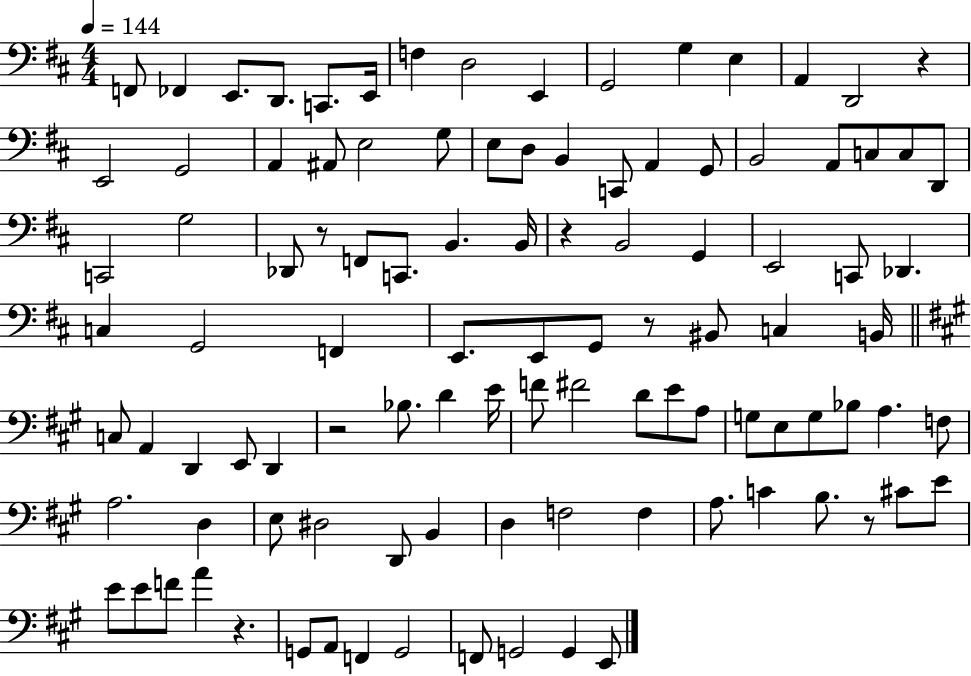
{
  \clef bass
  \numericTimeSignature
  \time 4/4
  \key d \major
  \tempo 4 = 144
  f,8 fes,4 e,8. d,8. c,8. e,16 | f4 d2 e,4 | g,2 g4 e4 | a,4 d,2 r4 | \break e,2 g,2 | a,4 ais,8 e2 g8 | e8 d8 b,4 c,8 a,4 g,8 | b,2 a,8 c8 c8 d,8 | \break c,2 g2 | des,8 r8 f,8 c,8. b,4. b,16 | r4 b,2 g,4 | e,2 c,8 des,4. | \break c4 g,2 f,4 | e,8. e,8 g,8 r8 bis,8 c4 b,16 | \bar "||" \break \key a \major c8 a,4 d,4 e,8 d,4 | r2 bes8. d'4 e'16 | f'8 fis'2 d'8 e'8 a8 | g8 e8 g8 bes8 a4. f8 | \break a2. d4 | e8 dis2 d,8 b,4 | d4 f2 f4 | a8. c'4 b8. r8 cis'8 e'8 | \break e'8 e'8 f'8 a'4 r4. | g,8 a,8 f,4 g,2 | f,8 g,2 g,4 e,8 | \bar "|."
}